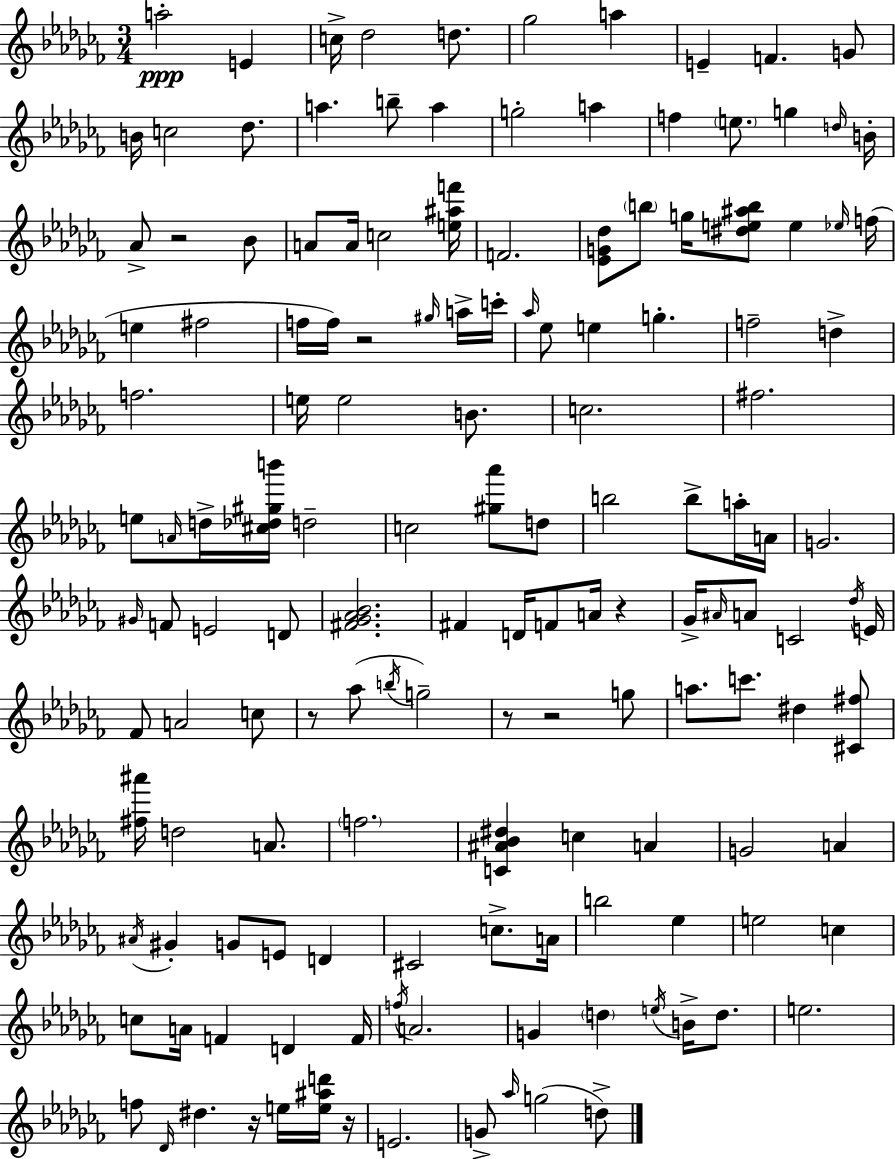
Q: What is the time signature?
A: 3/4